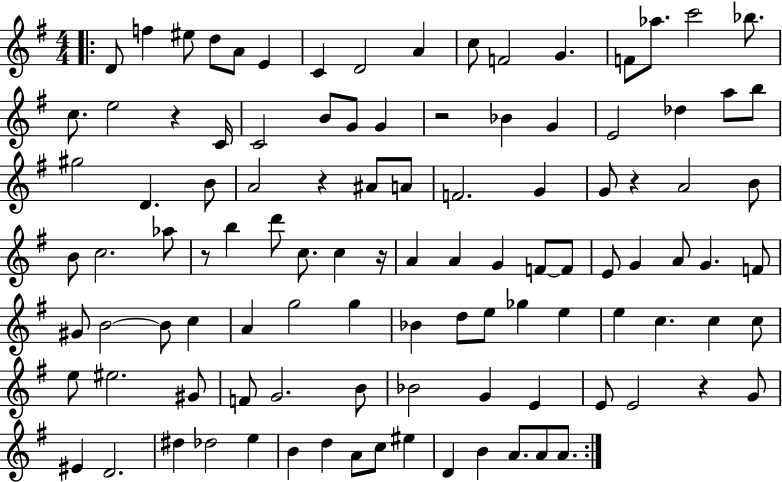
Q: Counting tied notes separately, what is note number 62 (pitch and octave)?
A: A4